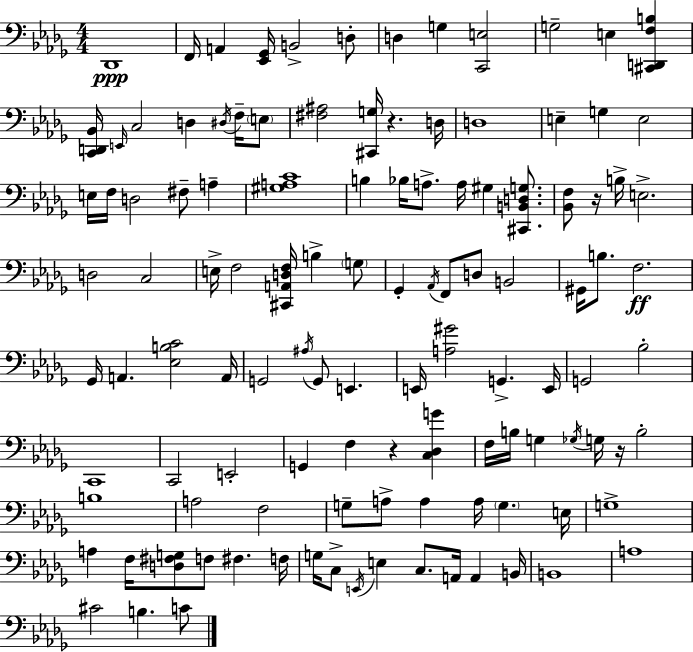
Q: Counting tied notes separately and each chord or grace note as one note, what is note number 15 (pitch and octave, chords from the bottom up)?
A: C3